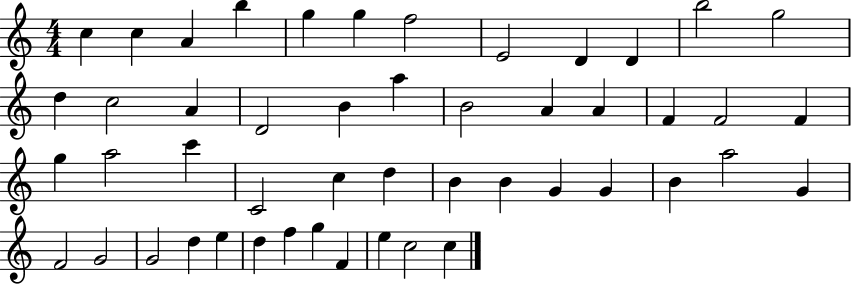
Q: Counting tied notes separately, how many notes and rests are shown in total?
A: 49